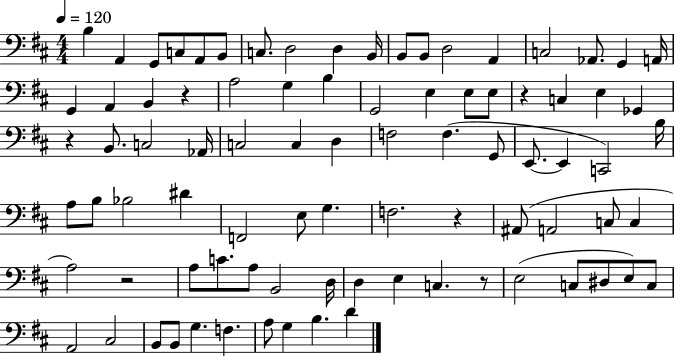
B3/q A2/q G2/e C3/e A2/e B2/e C3/e. D3/h D3/q B2/s B2/e B2/e D3/h A2/q C3/h Ab2/e. G2/q A2/s G2/q A2/q B2/q R/q A3/h G3/q B3/q G2/h E3/q E3/e E3/e R/q C3/q E3/q Gb2/q R/q B2/e. C3/h Ab2/s C3/h C3/q D3/q F3/h F3/q. G2/e E2/e. E2/q C2/h B3/s A3/e B3/e Bb3/h D#4/q F2/h E3/e G3/q. F3/h. R/q A#2/e A2/h C3/e C3/q A3/h R/h A3/e C4/e. A3/e B2/h D3/s D3/q E3/q C3/q. R/e E3/h C3/e D#3/e E3/e C3/e A2/h C#3/h B2/e B2/e G3/q. F3/q. A3/e G3/q B3/q. D4/q